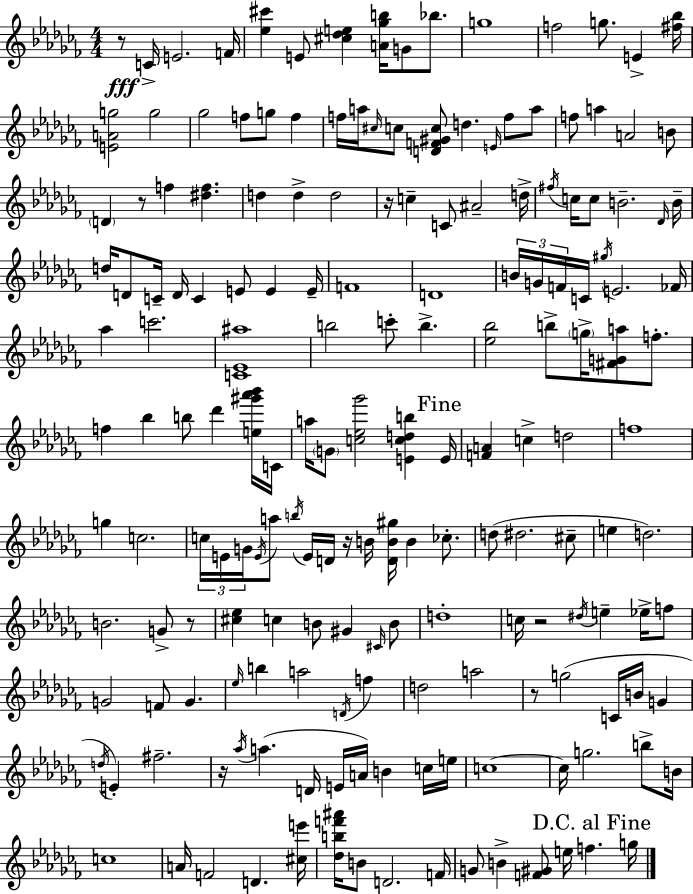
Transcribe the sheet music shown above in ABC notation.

X:1
T:
M:4/4
L:1/8
K:Abm
!fff!z !accent!=C/2 =E6 =F/2 | [e^c']2 =E [^cd=e]2 [=Ag=b]/2 =G _b3/2 | =g8 | =f4 =g3/2 !accent!=E2 [^fb]/2 |
[=E=A=g]4 =g4 | g4 =f =g =f2 | =f/2 =a/2 {^c/2} =c [=D=F^G=c] =d3 {=E/2} =f =a | =f =a2 =A4 =B |
=D2 z =f2 [^d=f]3 | =d2 !accent!=d2 =d4 | z/2 !tenuto!=c2 =C !tenuto!^A4 !accent!=d/2 | {/^f/2} =c/2 =c !tenuto!=B6 {D/2} !tenuto!=B/2 |
=d/2 =D !tenuto!=C/2 =D/2 =C2 =E =E2 !tenuto!=E/2 | =F8 | =D8 | (3=B/2 =G/2 =F/2 =C/2 {/^g/2} =E6 _F/2 |
a2 =c'6 | [=CE^a]8 | =b4 .=c' !accent!=b3 | [eb]4 !accent!=b !accent!=g/2 [^F=G=a] .=f3/2 |
=f2 b2 =b d'2 [=e^g'a'_b']/2 =C/2 | =a/2 =G [=ce_g']4 [=E=c=d=b]2 =E/2 "^Fine"| [=F=A]2 !accent!=c2 =d4 | =f8 |
=g2 =c6 | (3=c/2 =E/2 =G/2 {/=E/2} =a {/=b/2} =E/2 =D/2 z/2 =B/2 [=D=B^g]/2 =B2 ._c3/2 | (=d ^d6 !tenuto!^c | =e2 =d6) |
=B6 !accent!=G z | [^ce]2 =c2 =B ^G2 {^C/2} =B | .=d8 | =c/2 z4 {/^d/2} !tenuto!=e2 !accent!_e/2 =f |
=G4 =F =G3 | {e/2} =b2 =a4 {/=D/2} =f2 | =d4 =a4 | z (=g4 =C/2 =B/2 =G2 |
{/=d/2} .=E2) !tenuto!^f6 | z/2 {/a/2} (=a3 =D/2 =E/2 =A/2) =B2 =c/2 =e/2 | =c8- | =c/2 =g6 !accent!=b =B/2 |
=c8 | =A/2 =F4 =D3 [^c=e']/2 | [d=b=f'^a']/2 =B =D6 =F/2 | =G !accent!=B2 [=F^G] =e/2 =f3 =g/2 "^D.C. al Fine"|]